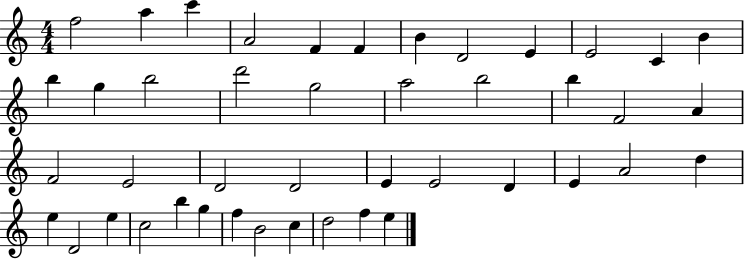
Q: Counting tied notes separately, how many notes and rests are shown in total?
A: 44